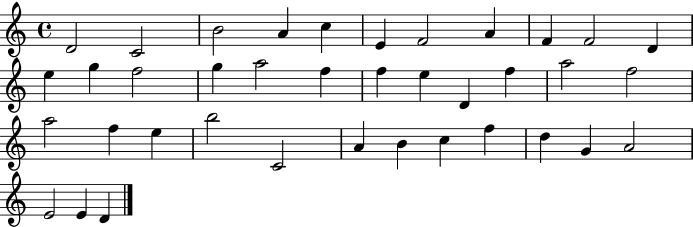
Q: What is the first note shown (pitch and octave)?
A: D4